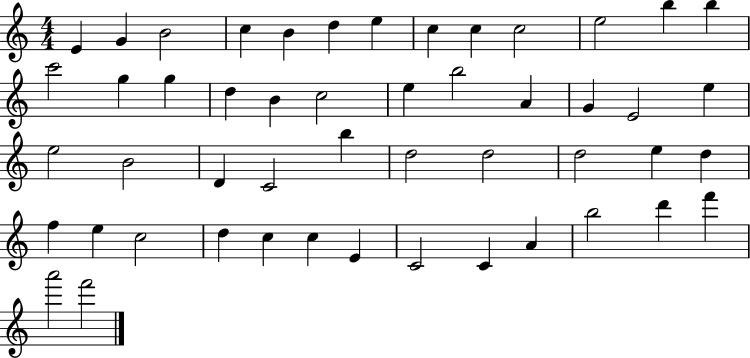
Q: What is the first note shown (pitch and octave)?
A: E4